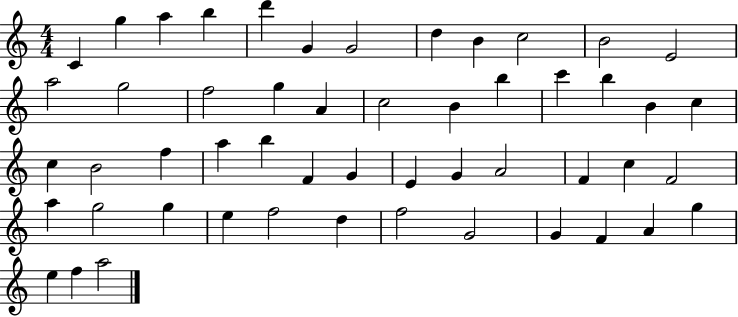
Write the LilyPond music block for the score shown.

{
  \clef treble
  \numericTimeSignature
  \time 4/4
  \key c \major
  c'4 g''4 a''4 b''4 | d'''4 g'4 g'2 | d''4 b'4 c''2 | b'2 e'2 | \break a''2 g''2 | f''2 g''4 a'4 | c''2 b'4 b''4 | c'''4 b''4 b'4 c''4 | \break c''4 b'2 f''4 | a''4 b''4 f'4 g'4 | e'4 g'4 a'2 | f'4 c''4 f'2 | \break a''4 g''2 g''4 | e''4 f''2 d''4 | f''2 g'2 | g'4 f'4 a'4 g''4 | \break e''4 f''4 a''2 | \bar "|."
}